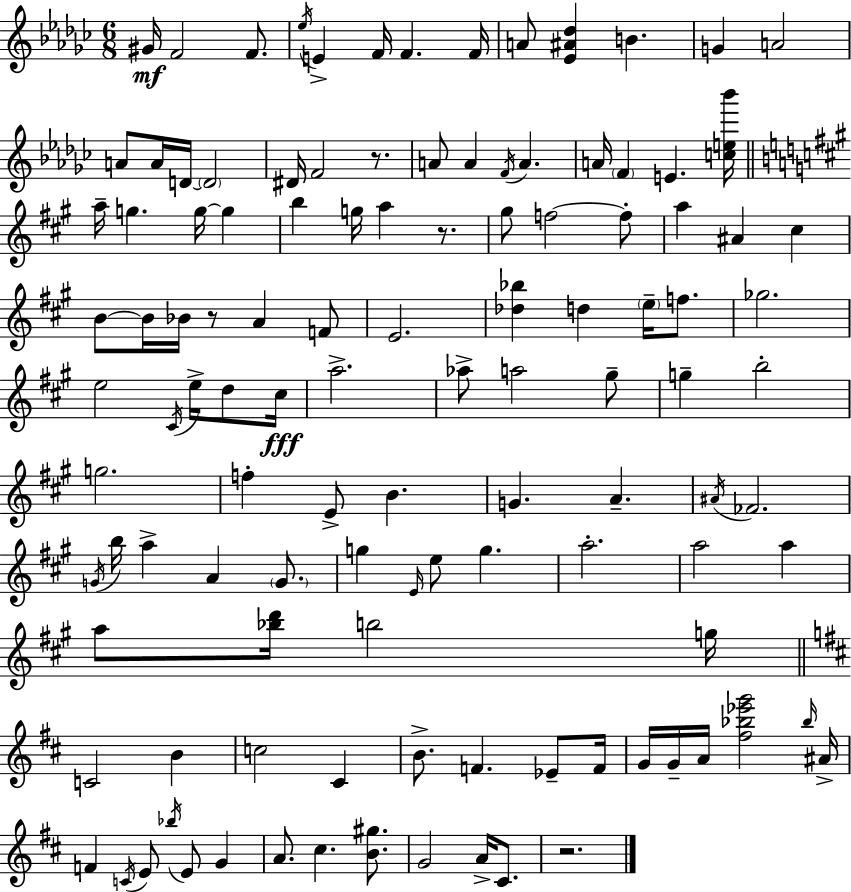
{
  \clef treble
  \numericTimeSignature
  \time 6/8
  \key ees \minor
  gis'16\mf f'2 f'8. | \acciaccatura { ees''16 } e'4-> f'16 f'4. f'16 | a'8 <ees' ais' des''>4 b'4. | g'4 a'2 | \break a'8 a'16 d'16~ \parenthesize d'2 | dis'16 f'2 r8. | a'8 a'4 \acciaccatura { f'16 } a'4. | a'16 \parenthesize f'4 e'4. <c'' e'' bes'''>16 | \break \bar "||" \break \key a \major a''16-- g''4. g''16~ g''4 | b''4 g''16 a''4 r8. | gis''8 f''2~ f''8-. | a''4 ais'4 cis''4 | \break b'8~ b'16 bes'16 r8 a'4 f'8 | e'2. | <des'' bes''>4 d''4 \parenthesize e''16-- f''8. | ges''2. | \break e''2 \acciaccatura { cis'16 } e''16-> d''8 cis''16\fff | a''2.-> | aes''8-> a''2 gis''8-- | g''4-- b''2-. | \break g''2. | f''4-. e'8-> b'4. | g'4. a'4.-- | \acciaccatura { ais'16 } fes'2. | \break \acciaccatura { g'16 } b''16 a''4-> a'4 \parenthesize g'8. | g''4 \grace { e'16 } e''8 g''4. | a''2.-. | a''2 a''4 | \break a''8 <bes'' d'''>16 b''2 g''16 | \bar "||" \break \key b \minor c'2 b'4 | c''2 cis'4 | b'8.-> f'4. ees'8-- f'16 | g'16 g'16-- a'16 <fis'' bes'' ees''' g'''>2 \grace { bes''16 } ais'16-> | \break f'4 \acciaccatura { c'16 } e'8 \acciaccatura { bes''16 } e'8 g'4 | a'8. cis''4. <b' gis''>8. | g'2 a'16-> cis'8. | r2. | \break \bar "|."
}